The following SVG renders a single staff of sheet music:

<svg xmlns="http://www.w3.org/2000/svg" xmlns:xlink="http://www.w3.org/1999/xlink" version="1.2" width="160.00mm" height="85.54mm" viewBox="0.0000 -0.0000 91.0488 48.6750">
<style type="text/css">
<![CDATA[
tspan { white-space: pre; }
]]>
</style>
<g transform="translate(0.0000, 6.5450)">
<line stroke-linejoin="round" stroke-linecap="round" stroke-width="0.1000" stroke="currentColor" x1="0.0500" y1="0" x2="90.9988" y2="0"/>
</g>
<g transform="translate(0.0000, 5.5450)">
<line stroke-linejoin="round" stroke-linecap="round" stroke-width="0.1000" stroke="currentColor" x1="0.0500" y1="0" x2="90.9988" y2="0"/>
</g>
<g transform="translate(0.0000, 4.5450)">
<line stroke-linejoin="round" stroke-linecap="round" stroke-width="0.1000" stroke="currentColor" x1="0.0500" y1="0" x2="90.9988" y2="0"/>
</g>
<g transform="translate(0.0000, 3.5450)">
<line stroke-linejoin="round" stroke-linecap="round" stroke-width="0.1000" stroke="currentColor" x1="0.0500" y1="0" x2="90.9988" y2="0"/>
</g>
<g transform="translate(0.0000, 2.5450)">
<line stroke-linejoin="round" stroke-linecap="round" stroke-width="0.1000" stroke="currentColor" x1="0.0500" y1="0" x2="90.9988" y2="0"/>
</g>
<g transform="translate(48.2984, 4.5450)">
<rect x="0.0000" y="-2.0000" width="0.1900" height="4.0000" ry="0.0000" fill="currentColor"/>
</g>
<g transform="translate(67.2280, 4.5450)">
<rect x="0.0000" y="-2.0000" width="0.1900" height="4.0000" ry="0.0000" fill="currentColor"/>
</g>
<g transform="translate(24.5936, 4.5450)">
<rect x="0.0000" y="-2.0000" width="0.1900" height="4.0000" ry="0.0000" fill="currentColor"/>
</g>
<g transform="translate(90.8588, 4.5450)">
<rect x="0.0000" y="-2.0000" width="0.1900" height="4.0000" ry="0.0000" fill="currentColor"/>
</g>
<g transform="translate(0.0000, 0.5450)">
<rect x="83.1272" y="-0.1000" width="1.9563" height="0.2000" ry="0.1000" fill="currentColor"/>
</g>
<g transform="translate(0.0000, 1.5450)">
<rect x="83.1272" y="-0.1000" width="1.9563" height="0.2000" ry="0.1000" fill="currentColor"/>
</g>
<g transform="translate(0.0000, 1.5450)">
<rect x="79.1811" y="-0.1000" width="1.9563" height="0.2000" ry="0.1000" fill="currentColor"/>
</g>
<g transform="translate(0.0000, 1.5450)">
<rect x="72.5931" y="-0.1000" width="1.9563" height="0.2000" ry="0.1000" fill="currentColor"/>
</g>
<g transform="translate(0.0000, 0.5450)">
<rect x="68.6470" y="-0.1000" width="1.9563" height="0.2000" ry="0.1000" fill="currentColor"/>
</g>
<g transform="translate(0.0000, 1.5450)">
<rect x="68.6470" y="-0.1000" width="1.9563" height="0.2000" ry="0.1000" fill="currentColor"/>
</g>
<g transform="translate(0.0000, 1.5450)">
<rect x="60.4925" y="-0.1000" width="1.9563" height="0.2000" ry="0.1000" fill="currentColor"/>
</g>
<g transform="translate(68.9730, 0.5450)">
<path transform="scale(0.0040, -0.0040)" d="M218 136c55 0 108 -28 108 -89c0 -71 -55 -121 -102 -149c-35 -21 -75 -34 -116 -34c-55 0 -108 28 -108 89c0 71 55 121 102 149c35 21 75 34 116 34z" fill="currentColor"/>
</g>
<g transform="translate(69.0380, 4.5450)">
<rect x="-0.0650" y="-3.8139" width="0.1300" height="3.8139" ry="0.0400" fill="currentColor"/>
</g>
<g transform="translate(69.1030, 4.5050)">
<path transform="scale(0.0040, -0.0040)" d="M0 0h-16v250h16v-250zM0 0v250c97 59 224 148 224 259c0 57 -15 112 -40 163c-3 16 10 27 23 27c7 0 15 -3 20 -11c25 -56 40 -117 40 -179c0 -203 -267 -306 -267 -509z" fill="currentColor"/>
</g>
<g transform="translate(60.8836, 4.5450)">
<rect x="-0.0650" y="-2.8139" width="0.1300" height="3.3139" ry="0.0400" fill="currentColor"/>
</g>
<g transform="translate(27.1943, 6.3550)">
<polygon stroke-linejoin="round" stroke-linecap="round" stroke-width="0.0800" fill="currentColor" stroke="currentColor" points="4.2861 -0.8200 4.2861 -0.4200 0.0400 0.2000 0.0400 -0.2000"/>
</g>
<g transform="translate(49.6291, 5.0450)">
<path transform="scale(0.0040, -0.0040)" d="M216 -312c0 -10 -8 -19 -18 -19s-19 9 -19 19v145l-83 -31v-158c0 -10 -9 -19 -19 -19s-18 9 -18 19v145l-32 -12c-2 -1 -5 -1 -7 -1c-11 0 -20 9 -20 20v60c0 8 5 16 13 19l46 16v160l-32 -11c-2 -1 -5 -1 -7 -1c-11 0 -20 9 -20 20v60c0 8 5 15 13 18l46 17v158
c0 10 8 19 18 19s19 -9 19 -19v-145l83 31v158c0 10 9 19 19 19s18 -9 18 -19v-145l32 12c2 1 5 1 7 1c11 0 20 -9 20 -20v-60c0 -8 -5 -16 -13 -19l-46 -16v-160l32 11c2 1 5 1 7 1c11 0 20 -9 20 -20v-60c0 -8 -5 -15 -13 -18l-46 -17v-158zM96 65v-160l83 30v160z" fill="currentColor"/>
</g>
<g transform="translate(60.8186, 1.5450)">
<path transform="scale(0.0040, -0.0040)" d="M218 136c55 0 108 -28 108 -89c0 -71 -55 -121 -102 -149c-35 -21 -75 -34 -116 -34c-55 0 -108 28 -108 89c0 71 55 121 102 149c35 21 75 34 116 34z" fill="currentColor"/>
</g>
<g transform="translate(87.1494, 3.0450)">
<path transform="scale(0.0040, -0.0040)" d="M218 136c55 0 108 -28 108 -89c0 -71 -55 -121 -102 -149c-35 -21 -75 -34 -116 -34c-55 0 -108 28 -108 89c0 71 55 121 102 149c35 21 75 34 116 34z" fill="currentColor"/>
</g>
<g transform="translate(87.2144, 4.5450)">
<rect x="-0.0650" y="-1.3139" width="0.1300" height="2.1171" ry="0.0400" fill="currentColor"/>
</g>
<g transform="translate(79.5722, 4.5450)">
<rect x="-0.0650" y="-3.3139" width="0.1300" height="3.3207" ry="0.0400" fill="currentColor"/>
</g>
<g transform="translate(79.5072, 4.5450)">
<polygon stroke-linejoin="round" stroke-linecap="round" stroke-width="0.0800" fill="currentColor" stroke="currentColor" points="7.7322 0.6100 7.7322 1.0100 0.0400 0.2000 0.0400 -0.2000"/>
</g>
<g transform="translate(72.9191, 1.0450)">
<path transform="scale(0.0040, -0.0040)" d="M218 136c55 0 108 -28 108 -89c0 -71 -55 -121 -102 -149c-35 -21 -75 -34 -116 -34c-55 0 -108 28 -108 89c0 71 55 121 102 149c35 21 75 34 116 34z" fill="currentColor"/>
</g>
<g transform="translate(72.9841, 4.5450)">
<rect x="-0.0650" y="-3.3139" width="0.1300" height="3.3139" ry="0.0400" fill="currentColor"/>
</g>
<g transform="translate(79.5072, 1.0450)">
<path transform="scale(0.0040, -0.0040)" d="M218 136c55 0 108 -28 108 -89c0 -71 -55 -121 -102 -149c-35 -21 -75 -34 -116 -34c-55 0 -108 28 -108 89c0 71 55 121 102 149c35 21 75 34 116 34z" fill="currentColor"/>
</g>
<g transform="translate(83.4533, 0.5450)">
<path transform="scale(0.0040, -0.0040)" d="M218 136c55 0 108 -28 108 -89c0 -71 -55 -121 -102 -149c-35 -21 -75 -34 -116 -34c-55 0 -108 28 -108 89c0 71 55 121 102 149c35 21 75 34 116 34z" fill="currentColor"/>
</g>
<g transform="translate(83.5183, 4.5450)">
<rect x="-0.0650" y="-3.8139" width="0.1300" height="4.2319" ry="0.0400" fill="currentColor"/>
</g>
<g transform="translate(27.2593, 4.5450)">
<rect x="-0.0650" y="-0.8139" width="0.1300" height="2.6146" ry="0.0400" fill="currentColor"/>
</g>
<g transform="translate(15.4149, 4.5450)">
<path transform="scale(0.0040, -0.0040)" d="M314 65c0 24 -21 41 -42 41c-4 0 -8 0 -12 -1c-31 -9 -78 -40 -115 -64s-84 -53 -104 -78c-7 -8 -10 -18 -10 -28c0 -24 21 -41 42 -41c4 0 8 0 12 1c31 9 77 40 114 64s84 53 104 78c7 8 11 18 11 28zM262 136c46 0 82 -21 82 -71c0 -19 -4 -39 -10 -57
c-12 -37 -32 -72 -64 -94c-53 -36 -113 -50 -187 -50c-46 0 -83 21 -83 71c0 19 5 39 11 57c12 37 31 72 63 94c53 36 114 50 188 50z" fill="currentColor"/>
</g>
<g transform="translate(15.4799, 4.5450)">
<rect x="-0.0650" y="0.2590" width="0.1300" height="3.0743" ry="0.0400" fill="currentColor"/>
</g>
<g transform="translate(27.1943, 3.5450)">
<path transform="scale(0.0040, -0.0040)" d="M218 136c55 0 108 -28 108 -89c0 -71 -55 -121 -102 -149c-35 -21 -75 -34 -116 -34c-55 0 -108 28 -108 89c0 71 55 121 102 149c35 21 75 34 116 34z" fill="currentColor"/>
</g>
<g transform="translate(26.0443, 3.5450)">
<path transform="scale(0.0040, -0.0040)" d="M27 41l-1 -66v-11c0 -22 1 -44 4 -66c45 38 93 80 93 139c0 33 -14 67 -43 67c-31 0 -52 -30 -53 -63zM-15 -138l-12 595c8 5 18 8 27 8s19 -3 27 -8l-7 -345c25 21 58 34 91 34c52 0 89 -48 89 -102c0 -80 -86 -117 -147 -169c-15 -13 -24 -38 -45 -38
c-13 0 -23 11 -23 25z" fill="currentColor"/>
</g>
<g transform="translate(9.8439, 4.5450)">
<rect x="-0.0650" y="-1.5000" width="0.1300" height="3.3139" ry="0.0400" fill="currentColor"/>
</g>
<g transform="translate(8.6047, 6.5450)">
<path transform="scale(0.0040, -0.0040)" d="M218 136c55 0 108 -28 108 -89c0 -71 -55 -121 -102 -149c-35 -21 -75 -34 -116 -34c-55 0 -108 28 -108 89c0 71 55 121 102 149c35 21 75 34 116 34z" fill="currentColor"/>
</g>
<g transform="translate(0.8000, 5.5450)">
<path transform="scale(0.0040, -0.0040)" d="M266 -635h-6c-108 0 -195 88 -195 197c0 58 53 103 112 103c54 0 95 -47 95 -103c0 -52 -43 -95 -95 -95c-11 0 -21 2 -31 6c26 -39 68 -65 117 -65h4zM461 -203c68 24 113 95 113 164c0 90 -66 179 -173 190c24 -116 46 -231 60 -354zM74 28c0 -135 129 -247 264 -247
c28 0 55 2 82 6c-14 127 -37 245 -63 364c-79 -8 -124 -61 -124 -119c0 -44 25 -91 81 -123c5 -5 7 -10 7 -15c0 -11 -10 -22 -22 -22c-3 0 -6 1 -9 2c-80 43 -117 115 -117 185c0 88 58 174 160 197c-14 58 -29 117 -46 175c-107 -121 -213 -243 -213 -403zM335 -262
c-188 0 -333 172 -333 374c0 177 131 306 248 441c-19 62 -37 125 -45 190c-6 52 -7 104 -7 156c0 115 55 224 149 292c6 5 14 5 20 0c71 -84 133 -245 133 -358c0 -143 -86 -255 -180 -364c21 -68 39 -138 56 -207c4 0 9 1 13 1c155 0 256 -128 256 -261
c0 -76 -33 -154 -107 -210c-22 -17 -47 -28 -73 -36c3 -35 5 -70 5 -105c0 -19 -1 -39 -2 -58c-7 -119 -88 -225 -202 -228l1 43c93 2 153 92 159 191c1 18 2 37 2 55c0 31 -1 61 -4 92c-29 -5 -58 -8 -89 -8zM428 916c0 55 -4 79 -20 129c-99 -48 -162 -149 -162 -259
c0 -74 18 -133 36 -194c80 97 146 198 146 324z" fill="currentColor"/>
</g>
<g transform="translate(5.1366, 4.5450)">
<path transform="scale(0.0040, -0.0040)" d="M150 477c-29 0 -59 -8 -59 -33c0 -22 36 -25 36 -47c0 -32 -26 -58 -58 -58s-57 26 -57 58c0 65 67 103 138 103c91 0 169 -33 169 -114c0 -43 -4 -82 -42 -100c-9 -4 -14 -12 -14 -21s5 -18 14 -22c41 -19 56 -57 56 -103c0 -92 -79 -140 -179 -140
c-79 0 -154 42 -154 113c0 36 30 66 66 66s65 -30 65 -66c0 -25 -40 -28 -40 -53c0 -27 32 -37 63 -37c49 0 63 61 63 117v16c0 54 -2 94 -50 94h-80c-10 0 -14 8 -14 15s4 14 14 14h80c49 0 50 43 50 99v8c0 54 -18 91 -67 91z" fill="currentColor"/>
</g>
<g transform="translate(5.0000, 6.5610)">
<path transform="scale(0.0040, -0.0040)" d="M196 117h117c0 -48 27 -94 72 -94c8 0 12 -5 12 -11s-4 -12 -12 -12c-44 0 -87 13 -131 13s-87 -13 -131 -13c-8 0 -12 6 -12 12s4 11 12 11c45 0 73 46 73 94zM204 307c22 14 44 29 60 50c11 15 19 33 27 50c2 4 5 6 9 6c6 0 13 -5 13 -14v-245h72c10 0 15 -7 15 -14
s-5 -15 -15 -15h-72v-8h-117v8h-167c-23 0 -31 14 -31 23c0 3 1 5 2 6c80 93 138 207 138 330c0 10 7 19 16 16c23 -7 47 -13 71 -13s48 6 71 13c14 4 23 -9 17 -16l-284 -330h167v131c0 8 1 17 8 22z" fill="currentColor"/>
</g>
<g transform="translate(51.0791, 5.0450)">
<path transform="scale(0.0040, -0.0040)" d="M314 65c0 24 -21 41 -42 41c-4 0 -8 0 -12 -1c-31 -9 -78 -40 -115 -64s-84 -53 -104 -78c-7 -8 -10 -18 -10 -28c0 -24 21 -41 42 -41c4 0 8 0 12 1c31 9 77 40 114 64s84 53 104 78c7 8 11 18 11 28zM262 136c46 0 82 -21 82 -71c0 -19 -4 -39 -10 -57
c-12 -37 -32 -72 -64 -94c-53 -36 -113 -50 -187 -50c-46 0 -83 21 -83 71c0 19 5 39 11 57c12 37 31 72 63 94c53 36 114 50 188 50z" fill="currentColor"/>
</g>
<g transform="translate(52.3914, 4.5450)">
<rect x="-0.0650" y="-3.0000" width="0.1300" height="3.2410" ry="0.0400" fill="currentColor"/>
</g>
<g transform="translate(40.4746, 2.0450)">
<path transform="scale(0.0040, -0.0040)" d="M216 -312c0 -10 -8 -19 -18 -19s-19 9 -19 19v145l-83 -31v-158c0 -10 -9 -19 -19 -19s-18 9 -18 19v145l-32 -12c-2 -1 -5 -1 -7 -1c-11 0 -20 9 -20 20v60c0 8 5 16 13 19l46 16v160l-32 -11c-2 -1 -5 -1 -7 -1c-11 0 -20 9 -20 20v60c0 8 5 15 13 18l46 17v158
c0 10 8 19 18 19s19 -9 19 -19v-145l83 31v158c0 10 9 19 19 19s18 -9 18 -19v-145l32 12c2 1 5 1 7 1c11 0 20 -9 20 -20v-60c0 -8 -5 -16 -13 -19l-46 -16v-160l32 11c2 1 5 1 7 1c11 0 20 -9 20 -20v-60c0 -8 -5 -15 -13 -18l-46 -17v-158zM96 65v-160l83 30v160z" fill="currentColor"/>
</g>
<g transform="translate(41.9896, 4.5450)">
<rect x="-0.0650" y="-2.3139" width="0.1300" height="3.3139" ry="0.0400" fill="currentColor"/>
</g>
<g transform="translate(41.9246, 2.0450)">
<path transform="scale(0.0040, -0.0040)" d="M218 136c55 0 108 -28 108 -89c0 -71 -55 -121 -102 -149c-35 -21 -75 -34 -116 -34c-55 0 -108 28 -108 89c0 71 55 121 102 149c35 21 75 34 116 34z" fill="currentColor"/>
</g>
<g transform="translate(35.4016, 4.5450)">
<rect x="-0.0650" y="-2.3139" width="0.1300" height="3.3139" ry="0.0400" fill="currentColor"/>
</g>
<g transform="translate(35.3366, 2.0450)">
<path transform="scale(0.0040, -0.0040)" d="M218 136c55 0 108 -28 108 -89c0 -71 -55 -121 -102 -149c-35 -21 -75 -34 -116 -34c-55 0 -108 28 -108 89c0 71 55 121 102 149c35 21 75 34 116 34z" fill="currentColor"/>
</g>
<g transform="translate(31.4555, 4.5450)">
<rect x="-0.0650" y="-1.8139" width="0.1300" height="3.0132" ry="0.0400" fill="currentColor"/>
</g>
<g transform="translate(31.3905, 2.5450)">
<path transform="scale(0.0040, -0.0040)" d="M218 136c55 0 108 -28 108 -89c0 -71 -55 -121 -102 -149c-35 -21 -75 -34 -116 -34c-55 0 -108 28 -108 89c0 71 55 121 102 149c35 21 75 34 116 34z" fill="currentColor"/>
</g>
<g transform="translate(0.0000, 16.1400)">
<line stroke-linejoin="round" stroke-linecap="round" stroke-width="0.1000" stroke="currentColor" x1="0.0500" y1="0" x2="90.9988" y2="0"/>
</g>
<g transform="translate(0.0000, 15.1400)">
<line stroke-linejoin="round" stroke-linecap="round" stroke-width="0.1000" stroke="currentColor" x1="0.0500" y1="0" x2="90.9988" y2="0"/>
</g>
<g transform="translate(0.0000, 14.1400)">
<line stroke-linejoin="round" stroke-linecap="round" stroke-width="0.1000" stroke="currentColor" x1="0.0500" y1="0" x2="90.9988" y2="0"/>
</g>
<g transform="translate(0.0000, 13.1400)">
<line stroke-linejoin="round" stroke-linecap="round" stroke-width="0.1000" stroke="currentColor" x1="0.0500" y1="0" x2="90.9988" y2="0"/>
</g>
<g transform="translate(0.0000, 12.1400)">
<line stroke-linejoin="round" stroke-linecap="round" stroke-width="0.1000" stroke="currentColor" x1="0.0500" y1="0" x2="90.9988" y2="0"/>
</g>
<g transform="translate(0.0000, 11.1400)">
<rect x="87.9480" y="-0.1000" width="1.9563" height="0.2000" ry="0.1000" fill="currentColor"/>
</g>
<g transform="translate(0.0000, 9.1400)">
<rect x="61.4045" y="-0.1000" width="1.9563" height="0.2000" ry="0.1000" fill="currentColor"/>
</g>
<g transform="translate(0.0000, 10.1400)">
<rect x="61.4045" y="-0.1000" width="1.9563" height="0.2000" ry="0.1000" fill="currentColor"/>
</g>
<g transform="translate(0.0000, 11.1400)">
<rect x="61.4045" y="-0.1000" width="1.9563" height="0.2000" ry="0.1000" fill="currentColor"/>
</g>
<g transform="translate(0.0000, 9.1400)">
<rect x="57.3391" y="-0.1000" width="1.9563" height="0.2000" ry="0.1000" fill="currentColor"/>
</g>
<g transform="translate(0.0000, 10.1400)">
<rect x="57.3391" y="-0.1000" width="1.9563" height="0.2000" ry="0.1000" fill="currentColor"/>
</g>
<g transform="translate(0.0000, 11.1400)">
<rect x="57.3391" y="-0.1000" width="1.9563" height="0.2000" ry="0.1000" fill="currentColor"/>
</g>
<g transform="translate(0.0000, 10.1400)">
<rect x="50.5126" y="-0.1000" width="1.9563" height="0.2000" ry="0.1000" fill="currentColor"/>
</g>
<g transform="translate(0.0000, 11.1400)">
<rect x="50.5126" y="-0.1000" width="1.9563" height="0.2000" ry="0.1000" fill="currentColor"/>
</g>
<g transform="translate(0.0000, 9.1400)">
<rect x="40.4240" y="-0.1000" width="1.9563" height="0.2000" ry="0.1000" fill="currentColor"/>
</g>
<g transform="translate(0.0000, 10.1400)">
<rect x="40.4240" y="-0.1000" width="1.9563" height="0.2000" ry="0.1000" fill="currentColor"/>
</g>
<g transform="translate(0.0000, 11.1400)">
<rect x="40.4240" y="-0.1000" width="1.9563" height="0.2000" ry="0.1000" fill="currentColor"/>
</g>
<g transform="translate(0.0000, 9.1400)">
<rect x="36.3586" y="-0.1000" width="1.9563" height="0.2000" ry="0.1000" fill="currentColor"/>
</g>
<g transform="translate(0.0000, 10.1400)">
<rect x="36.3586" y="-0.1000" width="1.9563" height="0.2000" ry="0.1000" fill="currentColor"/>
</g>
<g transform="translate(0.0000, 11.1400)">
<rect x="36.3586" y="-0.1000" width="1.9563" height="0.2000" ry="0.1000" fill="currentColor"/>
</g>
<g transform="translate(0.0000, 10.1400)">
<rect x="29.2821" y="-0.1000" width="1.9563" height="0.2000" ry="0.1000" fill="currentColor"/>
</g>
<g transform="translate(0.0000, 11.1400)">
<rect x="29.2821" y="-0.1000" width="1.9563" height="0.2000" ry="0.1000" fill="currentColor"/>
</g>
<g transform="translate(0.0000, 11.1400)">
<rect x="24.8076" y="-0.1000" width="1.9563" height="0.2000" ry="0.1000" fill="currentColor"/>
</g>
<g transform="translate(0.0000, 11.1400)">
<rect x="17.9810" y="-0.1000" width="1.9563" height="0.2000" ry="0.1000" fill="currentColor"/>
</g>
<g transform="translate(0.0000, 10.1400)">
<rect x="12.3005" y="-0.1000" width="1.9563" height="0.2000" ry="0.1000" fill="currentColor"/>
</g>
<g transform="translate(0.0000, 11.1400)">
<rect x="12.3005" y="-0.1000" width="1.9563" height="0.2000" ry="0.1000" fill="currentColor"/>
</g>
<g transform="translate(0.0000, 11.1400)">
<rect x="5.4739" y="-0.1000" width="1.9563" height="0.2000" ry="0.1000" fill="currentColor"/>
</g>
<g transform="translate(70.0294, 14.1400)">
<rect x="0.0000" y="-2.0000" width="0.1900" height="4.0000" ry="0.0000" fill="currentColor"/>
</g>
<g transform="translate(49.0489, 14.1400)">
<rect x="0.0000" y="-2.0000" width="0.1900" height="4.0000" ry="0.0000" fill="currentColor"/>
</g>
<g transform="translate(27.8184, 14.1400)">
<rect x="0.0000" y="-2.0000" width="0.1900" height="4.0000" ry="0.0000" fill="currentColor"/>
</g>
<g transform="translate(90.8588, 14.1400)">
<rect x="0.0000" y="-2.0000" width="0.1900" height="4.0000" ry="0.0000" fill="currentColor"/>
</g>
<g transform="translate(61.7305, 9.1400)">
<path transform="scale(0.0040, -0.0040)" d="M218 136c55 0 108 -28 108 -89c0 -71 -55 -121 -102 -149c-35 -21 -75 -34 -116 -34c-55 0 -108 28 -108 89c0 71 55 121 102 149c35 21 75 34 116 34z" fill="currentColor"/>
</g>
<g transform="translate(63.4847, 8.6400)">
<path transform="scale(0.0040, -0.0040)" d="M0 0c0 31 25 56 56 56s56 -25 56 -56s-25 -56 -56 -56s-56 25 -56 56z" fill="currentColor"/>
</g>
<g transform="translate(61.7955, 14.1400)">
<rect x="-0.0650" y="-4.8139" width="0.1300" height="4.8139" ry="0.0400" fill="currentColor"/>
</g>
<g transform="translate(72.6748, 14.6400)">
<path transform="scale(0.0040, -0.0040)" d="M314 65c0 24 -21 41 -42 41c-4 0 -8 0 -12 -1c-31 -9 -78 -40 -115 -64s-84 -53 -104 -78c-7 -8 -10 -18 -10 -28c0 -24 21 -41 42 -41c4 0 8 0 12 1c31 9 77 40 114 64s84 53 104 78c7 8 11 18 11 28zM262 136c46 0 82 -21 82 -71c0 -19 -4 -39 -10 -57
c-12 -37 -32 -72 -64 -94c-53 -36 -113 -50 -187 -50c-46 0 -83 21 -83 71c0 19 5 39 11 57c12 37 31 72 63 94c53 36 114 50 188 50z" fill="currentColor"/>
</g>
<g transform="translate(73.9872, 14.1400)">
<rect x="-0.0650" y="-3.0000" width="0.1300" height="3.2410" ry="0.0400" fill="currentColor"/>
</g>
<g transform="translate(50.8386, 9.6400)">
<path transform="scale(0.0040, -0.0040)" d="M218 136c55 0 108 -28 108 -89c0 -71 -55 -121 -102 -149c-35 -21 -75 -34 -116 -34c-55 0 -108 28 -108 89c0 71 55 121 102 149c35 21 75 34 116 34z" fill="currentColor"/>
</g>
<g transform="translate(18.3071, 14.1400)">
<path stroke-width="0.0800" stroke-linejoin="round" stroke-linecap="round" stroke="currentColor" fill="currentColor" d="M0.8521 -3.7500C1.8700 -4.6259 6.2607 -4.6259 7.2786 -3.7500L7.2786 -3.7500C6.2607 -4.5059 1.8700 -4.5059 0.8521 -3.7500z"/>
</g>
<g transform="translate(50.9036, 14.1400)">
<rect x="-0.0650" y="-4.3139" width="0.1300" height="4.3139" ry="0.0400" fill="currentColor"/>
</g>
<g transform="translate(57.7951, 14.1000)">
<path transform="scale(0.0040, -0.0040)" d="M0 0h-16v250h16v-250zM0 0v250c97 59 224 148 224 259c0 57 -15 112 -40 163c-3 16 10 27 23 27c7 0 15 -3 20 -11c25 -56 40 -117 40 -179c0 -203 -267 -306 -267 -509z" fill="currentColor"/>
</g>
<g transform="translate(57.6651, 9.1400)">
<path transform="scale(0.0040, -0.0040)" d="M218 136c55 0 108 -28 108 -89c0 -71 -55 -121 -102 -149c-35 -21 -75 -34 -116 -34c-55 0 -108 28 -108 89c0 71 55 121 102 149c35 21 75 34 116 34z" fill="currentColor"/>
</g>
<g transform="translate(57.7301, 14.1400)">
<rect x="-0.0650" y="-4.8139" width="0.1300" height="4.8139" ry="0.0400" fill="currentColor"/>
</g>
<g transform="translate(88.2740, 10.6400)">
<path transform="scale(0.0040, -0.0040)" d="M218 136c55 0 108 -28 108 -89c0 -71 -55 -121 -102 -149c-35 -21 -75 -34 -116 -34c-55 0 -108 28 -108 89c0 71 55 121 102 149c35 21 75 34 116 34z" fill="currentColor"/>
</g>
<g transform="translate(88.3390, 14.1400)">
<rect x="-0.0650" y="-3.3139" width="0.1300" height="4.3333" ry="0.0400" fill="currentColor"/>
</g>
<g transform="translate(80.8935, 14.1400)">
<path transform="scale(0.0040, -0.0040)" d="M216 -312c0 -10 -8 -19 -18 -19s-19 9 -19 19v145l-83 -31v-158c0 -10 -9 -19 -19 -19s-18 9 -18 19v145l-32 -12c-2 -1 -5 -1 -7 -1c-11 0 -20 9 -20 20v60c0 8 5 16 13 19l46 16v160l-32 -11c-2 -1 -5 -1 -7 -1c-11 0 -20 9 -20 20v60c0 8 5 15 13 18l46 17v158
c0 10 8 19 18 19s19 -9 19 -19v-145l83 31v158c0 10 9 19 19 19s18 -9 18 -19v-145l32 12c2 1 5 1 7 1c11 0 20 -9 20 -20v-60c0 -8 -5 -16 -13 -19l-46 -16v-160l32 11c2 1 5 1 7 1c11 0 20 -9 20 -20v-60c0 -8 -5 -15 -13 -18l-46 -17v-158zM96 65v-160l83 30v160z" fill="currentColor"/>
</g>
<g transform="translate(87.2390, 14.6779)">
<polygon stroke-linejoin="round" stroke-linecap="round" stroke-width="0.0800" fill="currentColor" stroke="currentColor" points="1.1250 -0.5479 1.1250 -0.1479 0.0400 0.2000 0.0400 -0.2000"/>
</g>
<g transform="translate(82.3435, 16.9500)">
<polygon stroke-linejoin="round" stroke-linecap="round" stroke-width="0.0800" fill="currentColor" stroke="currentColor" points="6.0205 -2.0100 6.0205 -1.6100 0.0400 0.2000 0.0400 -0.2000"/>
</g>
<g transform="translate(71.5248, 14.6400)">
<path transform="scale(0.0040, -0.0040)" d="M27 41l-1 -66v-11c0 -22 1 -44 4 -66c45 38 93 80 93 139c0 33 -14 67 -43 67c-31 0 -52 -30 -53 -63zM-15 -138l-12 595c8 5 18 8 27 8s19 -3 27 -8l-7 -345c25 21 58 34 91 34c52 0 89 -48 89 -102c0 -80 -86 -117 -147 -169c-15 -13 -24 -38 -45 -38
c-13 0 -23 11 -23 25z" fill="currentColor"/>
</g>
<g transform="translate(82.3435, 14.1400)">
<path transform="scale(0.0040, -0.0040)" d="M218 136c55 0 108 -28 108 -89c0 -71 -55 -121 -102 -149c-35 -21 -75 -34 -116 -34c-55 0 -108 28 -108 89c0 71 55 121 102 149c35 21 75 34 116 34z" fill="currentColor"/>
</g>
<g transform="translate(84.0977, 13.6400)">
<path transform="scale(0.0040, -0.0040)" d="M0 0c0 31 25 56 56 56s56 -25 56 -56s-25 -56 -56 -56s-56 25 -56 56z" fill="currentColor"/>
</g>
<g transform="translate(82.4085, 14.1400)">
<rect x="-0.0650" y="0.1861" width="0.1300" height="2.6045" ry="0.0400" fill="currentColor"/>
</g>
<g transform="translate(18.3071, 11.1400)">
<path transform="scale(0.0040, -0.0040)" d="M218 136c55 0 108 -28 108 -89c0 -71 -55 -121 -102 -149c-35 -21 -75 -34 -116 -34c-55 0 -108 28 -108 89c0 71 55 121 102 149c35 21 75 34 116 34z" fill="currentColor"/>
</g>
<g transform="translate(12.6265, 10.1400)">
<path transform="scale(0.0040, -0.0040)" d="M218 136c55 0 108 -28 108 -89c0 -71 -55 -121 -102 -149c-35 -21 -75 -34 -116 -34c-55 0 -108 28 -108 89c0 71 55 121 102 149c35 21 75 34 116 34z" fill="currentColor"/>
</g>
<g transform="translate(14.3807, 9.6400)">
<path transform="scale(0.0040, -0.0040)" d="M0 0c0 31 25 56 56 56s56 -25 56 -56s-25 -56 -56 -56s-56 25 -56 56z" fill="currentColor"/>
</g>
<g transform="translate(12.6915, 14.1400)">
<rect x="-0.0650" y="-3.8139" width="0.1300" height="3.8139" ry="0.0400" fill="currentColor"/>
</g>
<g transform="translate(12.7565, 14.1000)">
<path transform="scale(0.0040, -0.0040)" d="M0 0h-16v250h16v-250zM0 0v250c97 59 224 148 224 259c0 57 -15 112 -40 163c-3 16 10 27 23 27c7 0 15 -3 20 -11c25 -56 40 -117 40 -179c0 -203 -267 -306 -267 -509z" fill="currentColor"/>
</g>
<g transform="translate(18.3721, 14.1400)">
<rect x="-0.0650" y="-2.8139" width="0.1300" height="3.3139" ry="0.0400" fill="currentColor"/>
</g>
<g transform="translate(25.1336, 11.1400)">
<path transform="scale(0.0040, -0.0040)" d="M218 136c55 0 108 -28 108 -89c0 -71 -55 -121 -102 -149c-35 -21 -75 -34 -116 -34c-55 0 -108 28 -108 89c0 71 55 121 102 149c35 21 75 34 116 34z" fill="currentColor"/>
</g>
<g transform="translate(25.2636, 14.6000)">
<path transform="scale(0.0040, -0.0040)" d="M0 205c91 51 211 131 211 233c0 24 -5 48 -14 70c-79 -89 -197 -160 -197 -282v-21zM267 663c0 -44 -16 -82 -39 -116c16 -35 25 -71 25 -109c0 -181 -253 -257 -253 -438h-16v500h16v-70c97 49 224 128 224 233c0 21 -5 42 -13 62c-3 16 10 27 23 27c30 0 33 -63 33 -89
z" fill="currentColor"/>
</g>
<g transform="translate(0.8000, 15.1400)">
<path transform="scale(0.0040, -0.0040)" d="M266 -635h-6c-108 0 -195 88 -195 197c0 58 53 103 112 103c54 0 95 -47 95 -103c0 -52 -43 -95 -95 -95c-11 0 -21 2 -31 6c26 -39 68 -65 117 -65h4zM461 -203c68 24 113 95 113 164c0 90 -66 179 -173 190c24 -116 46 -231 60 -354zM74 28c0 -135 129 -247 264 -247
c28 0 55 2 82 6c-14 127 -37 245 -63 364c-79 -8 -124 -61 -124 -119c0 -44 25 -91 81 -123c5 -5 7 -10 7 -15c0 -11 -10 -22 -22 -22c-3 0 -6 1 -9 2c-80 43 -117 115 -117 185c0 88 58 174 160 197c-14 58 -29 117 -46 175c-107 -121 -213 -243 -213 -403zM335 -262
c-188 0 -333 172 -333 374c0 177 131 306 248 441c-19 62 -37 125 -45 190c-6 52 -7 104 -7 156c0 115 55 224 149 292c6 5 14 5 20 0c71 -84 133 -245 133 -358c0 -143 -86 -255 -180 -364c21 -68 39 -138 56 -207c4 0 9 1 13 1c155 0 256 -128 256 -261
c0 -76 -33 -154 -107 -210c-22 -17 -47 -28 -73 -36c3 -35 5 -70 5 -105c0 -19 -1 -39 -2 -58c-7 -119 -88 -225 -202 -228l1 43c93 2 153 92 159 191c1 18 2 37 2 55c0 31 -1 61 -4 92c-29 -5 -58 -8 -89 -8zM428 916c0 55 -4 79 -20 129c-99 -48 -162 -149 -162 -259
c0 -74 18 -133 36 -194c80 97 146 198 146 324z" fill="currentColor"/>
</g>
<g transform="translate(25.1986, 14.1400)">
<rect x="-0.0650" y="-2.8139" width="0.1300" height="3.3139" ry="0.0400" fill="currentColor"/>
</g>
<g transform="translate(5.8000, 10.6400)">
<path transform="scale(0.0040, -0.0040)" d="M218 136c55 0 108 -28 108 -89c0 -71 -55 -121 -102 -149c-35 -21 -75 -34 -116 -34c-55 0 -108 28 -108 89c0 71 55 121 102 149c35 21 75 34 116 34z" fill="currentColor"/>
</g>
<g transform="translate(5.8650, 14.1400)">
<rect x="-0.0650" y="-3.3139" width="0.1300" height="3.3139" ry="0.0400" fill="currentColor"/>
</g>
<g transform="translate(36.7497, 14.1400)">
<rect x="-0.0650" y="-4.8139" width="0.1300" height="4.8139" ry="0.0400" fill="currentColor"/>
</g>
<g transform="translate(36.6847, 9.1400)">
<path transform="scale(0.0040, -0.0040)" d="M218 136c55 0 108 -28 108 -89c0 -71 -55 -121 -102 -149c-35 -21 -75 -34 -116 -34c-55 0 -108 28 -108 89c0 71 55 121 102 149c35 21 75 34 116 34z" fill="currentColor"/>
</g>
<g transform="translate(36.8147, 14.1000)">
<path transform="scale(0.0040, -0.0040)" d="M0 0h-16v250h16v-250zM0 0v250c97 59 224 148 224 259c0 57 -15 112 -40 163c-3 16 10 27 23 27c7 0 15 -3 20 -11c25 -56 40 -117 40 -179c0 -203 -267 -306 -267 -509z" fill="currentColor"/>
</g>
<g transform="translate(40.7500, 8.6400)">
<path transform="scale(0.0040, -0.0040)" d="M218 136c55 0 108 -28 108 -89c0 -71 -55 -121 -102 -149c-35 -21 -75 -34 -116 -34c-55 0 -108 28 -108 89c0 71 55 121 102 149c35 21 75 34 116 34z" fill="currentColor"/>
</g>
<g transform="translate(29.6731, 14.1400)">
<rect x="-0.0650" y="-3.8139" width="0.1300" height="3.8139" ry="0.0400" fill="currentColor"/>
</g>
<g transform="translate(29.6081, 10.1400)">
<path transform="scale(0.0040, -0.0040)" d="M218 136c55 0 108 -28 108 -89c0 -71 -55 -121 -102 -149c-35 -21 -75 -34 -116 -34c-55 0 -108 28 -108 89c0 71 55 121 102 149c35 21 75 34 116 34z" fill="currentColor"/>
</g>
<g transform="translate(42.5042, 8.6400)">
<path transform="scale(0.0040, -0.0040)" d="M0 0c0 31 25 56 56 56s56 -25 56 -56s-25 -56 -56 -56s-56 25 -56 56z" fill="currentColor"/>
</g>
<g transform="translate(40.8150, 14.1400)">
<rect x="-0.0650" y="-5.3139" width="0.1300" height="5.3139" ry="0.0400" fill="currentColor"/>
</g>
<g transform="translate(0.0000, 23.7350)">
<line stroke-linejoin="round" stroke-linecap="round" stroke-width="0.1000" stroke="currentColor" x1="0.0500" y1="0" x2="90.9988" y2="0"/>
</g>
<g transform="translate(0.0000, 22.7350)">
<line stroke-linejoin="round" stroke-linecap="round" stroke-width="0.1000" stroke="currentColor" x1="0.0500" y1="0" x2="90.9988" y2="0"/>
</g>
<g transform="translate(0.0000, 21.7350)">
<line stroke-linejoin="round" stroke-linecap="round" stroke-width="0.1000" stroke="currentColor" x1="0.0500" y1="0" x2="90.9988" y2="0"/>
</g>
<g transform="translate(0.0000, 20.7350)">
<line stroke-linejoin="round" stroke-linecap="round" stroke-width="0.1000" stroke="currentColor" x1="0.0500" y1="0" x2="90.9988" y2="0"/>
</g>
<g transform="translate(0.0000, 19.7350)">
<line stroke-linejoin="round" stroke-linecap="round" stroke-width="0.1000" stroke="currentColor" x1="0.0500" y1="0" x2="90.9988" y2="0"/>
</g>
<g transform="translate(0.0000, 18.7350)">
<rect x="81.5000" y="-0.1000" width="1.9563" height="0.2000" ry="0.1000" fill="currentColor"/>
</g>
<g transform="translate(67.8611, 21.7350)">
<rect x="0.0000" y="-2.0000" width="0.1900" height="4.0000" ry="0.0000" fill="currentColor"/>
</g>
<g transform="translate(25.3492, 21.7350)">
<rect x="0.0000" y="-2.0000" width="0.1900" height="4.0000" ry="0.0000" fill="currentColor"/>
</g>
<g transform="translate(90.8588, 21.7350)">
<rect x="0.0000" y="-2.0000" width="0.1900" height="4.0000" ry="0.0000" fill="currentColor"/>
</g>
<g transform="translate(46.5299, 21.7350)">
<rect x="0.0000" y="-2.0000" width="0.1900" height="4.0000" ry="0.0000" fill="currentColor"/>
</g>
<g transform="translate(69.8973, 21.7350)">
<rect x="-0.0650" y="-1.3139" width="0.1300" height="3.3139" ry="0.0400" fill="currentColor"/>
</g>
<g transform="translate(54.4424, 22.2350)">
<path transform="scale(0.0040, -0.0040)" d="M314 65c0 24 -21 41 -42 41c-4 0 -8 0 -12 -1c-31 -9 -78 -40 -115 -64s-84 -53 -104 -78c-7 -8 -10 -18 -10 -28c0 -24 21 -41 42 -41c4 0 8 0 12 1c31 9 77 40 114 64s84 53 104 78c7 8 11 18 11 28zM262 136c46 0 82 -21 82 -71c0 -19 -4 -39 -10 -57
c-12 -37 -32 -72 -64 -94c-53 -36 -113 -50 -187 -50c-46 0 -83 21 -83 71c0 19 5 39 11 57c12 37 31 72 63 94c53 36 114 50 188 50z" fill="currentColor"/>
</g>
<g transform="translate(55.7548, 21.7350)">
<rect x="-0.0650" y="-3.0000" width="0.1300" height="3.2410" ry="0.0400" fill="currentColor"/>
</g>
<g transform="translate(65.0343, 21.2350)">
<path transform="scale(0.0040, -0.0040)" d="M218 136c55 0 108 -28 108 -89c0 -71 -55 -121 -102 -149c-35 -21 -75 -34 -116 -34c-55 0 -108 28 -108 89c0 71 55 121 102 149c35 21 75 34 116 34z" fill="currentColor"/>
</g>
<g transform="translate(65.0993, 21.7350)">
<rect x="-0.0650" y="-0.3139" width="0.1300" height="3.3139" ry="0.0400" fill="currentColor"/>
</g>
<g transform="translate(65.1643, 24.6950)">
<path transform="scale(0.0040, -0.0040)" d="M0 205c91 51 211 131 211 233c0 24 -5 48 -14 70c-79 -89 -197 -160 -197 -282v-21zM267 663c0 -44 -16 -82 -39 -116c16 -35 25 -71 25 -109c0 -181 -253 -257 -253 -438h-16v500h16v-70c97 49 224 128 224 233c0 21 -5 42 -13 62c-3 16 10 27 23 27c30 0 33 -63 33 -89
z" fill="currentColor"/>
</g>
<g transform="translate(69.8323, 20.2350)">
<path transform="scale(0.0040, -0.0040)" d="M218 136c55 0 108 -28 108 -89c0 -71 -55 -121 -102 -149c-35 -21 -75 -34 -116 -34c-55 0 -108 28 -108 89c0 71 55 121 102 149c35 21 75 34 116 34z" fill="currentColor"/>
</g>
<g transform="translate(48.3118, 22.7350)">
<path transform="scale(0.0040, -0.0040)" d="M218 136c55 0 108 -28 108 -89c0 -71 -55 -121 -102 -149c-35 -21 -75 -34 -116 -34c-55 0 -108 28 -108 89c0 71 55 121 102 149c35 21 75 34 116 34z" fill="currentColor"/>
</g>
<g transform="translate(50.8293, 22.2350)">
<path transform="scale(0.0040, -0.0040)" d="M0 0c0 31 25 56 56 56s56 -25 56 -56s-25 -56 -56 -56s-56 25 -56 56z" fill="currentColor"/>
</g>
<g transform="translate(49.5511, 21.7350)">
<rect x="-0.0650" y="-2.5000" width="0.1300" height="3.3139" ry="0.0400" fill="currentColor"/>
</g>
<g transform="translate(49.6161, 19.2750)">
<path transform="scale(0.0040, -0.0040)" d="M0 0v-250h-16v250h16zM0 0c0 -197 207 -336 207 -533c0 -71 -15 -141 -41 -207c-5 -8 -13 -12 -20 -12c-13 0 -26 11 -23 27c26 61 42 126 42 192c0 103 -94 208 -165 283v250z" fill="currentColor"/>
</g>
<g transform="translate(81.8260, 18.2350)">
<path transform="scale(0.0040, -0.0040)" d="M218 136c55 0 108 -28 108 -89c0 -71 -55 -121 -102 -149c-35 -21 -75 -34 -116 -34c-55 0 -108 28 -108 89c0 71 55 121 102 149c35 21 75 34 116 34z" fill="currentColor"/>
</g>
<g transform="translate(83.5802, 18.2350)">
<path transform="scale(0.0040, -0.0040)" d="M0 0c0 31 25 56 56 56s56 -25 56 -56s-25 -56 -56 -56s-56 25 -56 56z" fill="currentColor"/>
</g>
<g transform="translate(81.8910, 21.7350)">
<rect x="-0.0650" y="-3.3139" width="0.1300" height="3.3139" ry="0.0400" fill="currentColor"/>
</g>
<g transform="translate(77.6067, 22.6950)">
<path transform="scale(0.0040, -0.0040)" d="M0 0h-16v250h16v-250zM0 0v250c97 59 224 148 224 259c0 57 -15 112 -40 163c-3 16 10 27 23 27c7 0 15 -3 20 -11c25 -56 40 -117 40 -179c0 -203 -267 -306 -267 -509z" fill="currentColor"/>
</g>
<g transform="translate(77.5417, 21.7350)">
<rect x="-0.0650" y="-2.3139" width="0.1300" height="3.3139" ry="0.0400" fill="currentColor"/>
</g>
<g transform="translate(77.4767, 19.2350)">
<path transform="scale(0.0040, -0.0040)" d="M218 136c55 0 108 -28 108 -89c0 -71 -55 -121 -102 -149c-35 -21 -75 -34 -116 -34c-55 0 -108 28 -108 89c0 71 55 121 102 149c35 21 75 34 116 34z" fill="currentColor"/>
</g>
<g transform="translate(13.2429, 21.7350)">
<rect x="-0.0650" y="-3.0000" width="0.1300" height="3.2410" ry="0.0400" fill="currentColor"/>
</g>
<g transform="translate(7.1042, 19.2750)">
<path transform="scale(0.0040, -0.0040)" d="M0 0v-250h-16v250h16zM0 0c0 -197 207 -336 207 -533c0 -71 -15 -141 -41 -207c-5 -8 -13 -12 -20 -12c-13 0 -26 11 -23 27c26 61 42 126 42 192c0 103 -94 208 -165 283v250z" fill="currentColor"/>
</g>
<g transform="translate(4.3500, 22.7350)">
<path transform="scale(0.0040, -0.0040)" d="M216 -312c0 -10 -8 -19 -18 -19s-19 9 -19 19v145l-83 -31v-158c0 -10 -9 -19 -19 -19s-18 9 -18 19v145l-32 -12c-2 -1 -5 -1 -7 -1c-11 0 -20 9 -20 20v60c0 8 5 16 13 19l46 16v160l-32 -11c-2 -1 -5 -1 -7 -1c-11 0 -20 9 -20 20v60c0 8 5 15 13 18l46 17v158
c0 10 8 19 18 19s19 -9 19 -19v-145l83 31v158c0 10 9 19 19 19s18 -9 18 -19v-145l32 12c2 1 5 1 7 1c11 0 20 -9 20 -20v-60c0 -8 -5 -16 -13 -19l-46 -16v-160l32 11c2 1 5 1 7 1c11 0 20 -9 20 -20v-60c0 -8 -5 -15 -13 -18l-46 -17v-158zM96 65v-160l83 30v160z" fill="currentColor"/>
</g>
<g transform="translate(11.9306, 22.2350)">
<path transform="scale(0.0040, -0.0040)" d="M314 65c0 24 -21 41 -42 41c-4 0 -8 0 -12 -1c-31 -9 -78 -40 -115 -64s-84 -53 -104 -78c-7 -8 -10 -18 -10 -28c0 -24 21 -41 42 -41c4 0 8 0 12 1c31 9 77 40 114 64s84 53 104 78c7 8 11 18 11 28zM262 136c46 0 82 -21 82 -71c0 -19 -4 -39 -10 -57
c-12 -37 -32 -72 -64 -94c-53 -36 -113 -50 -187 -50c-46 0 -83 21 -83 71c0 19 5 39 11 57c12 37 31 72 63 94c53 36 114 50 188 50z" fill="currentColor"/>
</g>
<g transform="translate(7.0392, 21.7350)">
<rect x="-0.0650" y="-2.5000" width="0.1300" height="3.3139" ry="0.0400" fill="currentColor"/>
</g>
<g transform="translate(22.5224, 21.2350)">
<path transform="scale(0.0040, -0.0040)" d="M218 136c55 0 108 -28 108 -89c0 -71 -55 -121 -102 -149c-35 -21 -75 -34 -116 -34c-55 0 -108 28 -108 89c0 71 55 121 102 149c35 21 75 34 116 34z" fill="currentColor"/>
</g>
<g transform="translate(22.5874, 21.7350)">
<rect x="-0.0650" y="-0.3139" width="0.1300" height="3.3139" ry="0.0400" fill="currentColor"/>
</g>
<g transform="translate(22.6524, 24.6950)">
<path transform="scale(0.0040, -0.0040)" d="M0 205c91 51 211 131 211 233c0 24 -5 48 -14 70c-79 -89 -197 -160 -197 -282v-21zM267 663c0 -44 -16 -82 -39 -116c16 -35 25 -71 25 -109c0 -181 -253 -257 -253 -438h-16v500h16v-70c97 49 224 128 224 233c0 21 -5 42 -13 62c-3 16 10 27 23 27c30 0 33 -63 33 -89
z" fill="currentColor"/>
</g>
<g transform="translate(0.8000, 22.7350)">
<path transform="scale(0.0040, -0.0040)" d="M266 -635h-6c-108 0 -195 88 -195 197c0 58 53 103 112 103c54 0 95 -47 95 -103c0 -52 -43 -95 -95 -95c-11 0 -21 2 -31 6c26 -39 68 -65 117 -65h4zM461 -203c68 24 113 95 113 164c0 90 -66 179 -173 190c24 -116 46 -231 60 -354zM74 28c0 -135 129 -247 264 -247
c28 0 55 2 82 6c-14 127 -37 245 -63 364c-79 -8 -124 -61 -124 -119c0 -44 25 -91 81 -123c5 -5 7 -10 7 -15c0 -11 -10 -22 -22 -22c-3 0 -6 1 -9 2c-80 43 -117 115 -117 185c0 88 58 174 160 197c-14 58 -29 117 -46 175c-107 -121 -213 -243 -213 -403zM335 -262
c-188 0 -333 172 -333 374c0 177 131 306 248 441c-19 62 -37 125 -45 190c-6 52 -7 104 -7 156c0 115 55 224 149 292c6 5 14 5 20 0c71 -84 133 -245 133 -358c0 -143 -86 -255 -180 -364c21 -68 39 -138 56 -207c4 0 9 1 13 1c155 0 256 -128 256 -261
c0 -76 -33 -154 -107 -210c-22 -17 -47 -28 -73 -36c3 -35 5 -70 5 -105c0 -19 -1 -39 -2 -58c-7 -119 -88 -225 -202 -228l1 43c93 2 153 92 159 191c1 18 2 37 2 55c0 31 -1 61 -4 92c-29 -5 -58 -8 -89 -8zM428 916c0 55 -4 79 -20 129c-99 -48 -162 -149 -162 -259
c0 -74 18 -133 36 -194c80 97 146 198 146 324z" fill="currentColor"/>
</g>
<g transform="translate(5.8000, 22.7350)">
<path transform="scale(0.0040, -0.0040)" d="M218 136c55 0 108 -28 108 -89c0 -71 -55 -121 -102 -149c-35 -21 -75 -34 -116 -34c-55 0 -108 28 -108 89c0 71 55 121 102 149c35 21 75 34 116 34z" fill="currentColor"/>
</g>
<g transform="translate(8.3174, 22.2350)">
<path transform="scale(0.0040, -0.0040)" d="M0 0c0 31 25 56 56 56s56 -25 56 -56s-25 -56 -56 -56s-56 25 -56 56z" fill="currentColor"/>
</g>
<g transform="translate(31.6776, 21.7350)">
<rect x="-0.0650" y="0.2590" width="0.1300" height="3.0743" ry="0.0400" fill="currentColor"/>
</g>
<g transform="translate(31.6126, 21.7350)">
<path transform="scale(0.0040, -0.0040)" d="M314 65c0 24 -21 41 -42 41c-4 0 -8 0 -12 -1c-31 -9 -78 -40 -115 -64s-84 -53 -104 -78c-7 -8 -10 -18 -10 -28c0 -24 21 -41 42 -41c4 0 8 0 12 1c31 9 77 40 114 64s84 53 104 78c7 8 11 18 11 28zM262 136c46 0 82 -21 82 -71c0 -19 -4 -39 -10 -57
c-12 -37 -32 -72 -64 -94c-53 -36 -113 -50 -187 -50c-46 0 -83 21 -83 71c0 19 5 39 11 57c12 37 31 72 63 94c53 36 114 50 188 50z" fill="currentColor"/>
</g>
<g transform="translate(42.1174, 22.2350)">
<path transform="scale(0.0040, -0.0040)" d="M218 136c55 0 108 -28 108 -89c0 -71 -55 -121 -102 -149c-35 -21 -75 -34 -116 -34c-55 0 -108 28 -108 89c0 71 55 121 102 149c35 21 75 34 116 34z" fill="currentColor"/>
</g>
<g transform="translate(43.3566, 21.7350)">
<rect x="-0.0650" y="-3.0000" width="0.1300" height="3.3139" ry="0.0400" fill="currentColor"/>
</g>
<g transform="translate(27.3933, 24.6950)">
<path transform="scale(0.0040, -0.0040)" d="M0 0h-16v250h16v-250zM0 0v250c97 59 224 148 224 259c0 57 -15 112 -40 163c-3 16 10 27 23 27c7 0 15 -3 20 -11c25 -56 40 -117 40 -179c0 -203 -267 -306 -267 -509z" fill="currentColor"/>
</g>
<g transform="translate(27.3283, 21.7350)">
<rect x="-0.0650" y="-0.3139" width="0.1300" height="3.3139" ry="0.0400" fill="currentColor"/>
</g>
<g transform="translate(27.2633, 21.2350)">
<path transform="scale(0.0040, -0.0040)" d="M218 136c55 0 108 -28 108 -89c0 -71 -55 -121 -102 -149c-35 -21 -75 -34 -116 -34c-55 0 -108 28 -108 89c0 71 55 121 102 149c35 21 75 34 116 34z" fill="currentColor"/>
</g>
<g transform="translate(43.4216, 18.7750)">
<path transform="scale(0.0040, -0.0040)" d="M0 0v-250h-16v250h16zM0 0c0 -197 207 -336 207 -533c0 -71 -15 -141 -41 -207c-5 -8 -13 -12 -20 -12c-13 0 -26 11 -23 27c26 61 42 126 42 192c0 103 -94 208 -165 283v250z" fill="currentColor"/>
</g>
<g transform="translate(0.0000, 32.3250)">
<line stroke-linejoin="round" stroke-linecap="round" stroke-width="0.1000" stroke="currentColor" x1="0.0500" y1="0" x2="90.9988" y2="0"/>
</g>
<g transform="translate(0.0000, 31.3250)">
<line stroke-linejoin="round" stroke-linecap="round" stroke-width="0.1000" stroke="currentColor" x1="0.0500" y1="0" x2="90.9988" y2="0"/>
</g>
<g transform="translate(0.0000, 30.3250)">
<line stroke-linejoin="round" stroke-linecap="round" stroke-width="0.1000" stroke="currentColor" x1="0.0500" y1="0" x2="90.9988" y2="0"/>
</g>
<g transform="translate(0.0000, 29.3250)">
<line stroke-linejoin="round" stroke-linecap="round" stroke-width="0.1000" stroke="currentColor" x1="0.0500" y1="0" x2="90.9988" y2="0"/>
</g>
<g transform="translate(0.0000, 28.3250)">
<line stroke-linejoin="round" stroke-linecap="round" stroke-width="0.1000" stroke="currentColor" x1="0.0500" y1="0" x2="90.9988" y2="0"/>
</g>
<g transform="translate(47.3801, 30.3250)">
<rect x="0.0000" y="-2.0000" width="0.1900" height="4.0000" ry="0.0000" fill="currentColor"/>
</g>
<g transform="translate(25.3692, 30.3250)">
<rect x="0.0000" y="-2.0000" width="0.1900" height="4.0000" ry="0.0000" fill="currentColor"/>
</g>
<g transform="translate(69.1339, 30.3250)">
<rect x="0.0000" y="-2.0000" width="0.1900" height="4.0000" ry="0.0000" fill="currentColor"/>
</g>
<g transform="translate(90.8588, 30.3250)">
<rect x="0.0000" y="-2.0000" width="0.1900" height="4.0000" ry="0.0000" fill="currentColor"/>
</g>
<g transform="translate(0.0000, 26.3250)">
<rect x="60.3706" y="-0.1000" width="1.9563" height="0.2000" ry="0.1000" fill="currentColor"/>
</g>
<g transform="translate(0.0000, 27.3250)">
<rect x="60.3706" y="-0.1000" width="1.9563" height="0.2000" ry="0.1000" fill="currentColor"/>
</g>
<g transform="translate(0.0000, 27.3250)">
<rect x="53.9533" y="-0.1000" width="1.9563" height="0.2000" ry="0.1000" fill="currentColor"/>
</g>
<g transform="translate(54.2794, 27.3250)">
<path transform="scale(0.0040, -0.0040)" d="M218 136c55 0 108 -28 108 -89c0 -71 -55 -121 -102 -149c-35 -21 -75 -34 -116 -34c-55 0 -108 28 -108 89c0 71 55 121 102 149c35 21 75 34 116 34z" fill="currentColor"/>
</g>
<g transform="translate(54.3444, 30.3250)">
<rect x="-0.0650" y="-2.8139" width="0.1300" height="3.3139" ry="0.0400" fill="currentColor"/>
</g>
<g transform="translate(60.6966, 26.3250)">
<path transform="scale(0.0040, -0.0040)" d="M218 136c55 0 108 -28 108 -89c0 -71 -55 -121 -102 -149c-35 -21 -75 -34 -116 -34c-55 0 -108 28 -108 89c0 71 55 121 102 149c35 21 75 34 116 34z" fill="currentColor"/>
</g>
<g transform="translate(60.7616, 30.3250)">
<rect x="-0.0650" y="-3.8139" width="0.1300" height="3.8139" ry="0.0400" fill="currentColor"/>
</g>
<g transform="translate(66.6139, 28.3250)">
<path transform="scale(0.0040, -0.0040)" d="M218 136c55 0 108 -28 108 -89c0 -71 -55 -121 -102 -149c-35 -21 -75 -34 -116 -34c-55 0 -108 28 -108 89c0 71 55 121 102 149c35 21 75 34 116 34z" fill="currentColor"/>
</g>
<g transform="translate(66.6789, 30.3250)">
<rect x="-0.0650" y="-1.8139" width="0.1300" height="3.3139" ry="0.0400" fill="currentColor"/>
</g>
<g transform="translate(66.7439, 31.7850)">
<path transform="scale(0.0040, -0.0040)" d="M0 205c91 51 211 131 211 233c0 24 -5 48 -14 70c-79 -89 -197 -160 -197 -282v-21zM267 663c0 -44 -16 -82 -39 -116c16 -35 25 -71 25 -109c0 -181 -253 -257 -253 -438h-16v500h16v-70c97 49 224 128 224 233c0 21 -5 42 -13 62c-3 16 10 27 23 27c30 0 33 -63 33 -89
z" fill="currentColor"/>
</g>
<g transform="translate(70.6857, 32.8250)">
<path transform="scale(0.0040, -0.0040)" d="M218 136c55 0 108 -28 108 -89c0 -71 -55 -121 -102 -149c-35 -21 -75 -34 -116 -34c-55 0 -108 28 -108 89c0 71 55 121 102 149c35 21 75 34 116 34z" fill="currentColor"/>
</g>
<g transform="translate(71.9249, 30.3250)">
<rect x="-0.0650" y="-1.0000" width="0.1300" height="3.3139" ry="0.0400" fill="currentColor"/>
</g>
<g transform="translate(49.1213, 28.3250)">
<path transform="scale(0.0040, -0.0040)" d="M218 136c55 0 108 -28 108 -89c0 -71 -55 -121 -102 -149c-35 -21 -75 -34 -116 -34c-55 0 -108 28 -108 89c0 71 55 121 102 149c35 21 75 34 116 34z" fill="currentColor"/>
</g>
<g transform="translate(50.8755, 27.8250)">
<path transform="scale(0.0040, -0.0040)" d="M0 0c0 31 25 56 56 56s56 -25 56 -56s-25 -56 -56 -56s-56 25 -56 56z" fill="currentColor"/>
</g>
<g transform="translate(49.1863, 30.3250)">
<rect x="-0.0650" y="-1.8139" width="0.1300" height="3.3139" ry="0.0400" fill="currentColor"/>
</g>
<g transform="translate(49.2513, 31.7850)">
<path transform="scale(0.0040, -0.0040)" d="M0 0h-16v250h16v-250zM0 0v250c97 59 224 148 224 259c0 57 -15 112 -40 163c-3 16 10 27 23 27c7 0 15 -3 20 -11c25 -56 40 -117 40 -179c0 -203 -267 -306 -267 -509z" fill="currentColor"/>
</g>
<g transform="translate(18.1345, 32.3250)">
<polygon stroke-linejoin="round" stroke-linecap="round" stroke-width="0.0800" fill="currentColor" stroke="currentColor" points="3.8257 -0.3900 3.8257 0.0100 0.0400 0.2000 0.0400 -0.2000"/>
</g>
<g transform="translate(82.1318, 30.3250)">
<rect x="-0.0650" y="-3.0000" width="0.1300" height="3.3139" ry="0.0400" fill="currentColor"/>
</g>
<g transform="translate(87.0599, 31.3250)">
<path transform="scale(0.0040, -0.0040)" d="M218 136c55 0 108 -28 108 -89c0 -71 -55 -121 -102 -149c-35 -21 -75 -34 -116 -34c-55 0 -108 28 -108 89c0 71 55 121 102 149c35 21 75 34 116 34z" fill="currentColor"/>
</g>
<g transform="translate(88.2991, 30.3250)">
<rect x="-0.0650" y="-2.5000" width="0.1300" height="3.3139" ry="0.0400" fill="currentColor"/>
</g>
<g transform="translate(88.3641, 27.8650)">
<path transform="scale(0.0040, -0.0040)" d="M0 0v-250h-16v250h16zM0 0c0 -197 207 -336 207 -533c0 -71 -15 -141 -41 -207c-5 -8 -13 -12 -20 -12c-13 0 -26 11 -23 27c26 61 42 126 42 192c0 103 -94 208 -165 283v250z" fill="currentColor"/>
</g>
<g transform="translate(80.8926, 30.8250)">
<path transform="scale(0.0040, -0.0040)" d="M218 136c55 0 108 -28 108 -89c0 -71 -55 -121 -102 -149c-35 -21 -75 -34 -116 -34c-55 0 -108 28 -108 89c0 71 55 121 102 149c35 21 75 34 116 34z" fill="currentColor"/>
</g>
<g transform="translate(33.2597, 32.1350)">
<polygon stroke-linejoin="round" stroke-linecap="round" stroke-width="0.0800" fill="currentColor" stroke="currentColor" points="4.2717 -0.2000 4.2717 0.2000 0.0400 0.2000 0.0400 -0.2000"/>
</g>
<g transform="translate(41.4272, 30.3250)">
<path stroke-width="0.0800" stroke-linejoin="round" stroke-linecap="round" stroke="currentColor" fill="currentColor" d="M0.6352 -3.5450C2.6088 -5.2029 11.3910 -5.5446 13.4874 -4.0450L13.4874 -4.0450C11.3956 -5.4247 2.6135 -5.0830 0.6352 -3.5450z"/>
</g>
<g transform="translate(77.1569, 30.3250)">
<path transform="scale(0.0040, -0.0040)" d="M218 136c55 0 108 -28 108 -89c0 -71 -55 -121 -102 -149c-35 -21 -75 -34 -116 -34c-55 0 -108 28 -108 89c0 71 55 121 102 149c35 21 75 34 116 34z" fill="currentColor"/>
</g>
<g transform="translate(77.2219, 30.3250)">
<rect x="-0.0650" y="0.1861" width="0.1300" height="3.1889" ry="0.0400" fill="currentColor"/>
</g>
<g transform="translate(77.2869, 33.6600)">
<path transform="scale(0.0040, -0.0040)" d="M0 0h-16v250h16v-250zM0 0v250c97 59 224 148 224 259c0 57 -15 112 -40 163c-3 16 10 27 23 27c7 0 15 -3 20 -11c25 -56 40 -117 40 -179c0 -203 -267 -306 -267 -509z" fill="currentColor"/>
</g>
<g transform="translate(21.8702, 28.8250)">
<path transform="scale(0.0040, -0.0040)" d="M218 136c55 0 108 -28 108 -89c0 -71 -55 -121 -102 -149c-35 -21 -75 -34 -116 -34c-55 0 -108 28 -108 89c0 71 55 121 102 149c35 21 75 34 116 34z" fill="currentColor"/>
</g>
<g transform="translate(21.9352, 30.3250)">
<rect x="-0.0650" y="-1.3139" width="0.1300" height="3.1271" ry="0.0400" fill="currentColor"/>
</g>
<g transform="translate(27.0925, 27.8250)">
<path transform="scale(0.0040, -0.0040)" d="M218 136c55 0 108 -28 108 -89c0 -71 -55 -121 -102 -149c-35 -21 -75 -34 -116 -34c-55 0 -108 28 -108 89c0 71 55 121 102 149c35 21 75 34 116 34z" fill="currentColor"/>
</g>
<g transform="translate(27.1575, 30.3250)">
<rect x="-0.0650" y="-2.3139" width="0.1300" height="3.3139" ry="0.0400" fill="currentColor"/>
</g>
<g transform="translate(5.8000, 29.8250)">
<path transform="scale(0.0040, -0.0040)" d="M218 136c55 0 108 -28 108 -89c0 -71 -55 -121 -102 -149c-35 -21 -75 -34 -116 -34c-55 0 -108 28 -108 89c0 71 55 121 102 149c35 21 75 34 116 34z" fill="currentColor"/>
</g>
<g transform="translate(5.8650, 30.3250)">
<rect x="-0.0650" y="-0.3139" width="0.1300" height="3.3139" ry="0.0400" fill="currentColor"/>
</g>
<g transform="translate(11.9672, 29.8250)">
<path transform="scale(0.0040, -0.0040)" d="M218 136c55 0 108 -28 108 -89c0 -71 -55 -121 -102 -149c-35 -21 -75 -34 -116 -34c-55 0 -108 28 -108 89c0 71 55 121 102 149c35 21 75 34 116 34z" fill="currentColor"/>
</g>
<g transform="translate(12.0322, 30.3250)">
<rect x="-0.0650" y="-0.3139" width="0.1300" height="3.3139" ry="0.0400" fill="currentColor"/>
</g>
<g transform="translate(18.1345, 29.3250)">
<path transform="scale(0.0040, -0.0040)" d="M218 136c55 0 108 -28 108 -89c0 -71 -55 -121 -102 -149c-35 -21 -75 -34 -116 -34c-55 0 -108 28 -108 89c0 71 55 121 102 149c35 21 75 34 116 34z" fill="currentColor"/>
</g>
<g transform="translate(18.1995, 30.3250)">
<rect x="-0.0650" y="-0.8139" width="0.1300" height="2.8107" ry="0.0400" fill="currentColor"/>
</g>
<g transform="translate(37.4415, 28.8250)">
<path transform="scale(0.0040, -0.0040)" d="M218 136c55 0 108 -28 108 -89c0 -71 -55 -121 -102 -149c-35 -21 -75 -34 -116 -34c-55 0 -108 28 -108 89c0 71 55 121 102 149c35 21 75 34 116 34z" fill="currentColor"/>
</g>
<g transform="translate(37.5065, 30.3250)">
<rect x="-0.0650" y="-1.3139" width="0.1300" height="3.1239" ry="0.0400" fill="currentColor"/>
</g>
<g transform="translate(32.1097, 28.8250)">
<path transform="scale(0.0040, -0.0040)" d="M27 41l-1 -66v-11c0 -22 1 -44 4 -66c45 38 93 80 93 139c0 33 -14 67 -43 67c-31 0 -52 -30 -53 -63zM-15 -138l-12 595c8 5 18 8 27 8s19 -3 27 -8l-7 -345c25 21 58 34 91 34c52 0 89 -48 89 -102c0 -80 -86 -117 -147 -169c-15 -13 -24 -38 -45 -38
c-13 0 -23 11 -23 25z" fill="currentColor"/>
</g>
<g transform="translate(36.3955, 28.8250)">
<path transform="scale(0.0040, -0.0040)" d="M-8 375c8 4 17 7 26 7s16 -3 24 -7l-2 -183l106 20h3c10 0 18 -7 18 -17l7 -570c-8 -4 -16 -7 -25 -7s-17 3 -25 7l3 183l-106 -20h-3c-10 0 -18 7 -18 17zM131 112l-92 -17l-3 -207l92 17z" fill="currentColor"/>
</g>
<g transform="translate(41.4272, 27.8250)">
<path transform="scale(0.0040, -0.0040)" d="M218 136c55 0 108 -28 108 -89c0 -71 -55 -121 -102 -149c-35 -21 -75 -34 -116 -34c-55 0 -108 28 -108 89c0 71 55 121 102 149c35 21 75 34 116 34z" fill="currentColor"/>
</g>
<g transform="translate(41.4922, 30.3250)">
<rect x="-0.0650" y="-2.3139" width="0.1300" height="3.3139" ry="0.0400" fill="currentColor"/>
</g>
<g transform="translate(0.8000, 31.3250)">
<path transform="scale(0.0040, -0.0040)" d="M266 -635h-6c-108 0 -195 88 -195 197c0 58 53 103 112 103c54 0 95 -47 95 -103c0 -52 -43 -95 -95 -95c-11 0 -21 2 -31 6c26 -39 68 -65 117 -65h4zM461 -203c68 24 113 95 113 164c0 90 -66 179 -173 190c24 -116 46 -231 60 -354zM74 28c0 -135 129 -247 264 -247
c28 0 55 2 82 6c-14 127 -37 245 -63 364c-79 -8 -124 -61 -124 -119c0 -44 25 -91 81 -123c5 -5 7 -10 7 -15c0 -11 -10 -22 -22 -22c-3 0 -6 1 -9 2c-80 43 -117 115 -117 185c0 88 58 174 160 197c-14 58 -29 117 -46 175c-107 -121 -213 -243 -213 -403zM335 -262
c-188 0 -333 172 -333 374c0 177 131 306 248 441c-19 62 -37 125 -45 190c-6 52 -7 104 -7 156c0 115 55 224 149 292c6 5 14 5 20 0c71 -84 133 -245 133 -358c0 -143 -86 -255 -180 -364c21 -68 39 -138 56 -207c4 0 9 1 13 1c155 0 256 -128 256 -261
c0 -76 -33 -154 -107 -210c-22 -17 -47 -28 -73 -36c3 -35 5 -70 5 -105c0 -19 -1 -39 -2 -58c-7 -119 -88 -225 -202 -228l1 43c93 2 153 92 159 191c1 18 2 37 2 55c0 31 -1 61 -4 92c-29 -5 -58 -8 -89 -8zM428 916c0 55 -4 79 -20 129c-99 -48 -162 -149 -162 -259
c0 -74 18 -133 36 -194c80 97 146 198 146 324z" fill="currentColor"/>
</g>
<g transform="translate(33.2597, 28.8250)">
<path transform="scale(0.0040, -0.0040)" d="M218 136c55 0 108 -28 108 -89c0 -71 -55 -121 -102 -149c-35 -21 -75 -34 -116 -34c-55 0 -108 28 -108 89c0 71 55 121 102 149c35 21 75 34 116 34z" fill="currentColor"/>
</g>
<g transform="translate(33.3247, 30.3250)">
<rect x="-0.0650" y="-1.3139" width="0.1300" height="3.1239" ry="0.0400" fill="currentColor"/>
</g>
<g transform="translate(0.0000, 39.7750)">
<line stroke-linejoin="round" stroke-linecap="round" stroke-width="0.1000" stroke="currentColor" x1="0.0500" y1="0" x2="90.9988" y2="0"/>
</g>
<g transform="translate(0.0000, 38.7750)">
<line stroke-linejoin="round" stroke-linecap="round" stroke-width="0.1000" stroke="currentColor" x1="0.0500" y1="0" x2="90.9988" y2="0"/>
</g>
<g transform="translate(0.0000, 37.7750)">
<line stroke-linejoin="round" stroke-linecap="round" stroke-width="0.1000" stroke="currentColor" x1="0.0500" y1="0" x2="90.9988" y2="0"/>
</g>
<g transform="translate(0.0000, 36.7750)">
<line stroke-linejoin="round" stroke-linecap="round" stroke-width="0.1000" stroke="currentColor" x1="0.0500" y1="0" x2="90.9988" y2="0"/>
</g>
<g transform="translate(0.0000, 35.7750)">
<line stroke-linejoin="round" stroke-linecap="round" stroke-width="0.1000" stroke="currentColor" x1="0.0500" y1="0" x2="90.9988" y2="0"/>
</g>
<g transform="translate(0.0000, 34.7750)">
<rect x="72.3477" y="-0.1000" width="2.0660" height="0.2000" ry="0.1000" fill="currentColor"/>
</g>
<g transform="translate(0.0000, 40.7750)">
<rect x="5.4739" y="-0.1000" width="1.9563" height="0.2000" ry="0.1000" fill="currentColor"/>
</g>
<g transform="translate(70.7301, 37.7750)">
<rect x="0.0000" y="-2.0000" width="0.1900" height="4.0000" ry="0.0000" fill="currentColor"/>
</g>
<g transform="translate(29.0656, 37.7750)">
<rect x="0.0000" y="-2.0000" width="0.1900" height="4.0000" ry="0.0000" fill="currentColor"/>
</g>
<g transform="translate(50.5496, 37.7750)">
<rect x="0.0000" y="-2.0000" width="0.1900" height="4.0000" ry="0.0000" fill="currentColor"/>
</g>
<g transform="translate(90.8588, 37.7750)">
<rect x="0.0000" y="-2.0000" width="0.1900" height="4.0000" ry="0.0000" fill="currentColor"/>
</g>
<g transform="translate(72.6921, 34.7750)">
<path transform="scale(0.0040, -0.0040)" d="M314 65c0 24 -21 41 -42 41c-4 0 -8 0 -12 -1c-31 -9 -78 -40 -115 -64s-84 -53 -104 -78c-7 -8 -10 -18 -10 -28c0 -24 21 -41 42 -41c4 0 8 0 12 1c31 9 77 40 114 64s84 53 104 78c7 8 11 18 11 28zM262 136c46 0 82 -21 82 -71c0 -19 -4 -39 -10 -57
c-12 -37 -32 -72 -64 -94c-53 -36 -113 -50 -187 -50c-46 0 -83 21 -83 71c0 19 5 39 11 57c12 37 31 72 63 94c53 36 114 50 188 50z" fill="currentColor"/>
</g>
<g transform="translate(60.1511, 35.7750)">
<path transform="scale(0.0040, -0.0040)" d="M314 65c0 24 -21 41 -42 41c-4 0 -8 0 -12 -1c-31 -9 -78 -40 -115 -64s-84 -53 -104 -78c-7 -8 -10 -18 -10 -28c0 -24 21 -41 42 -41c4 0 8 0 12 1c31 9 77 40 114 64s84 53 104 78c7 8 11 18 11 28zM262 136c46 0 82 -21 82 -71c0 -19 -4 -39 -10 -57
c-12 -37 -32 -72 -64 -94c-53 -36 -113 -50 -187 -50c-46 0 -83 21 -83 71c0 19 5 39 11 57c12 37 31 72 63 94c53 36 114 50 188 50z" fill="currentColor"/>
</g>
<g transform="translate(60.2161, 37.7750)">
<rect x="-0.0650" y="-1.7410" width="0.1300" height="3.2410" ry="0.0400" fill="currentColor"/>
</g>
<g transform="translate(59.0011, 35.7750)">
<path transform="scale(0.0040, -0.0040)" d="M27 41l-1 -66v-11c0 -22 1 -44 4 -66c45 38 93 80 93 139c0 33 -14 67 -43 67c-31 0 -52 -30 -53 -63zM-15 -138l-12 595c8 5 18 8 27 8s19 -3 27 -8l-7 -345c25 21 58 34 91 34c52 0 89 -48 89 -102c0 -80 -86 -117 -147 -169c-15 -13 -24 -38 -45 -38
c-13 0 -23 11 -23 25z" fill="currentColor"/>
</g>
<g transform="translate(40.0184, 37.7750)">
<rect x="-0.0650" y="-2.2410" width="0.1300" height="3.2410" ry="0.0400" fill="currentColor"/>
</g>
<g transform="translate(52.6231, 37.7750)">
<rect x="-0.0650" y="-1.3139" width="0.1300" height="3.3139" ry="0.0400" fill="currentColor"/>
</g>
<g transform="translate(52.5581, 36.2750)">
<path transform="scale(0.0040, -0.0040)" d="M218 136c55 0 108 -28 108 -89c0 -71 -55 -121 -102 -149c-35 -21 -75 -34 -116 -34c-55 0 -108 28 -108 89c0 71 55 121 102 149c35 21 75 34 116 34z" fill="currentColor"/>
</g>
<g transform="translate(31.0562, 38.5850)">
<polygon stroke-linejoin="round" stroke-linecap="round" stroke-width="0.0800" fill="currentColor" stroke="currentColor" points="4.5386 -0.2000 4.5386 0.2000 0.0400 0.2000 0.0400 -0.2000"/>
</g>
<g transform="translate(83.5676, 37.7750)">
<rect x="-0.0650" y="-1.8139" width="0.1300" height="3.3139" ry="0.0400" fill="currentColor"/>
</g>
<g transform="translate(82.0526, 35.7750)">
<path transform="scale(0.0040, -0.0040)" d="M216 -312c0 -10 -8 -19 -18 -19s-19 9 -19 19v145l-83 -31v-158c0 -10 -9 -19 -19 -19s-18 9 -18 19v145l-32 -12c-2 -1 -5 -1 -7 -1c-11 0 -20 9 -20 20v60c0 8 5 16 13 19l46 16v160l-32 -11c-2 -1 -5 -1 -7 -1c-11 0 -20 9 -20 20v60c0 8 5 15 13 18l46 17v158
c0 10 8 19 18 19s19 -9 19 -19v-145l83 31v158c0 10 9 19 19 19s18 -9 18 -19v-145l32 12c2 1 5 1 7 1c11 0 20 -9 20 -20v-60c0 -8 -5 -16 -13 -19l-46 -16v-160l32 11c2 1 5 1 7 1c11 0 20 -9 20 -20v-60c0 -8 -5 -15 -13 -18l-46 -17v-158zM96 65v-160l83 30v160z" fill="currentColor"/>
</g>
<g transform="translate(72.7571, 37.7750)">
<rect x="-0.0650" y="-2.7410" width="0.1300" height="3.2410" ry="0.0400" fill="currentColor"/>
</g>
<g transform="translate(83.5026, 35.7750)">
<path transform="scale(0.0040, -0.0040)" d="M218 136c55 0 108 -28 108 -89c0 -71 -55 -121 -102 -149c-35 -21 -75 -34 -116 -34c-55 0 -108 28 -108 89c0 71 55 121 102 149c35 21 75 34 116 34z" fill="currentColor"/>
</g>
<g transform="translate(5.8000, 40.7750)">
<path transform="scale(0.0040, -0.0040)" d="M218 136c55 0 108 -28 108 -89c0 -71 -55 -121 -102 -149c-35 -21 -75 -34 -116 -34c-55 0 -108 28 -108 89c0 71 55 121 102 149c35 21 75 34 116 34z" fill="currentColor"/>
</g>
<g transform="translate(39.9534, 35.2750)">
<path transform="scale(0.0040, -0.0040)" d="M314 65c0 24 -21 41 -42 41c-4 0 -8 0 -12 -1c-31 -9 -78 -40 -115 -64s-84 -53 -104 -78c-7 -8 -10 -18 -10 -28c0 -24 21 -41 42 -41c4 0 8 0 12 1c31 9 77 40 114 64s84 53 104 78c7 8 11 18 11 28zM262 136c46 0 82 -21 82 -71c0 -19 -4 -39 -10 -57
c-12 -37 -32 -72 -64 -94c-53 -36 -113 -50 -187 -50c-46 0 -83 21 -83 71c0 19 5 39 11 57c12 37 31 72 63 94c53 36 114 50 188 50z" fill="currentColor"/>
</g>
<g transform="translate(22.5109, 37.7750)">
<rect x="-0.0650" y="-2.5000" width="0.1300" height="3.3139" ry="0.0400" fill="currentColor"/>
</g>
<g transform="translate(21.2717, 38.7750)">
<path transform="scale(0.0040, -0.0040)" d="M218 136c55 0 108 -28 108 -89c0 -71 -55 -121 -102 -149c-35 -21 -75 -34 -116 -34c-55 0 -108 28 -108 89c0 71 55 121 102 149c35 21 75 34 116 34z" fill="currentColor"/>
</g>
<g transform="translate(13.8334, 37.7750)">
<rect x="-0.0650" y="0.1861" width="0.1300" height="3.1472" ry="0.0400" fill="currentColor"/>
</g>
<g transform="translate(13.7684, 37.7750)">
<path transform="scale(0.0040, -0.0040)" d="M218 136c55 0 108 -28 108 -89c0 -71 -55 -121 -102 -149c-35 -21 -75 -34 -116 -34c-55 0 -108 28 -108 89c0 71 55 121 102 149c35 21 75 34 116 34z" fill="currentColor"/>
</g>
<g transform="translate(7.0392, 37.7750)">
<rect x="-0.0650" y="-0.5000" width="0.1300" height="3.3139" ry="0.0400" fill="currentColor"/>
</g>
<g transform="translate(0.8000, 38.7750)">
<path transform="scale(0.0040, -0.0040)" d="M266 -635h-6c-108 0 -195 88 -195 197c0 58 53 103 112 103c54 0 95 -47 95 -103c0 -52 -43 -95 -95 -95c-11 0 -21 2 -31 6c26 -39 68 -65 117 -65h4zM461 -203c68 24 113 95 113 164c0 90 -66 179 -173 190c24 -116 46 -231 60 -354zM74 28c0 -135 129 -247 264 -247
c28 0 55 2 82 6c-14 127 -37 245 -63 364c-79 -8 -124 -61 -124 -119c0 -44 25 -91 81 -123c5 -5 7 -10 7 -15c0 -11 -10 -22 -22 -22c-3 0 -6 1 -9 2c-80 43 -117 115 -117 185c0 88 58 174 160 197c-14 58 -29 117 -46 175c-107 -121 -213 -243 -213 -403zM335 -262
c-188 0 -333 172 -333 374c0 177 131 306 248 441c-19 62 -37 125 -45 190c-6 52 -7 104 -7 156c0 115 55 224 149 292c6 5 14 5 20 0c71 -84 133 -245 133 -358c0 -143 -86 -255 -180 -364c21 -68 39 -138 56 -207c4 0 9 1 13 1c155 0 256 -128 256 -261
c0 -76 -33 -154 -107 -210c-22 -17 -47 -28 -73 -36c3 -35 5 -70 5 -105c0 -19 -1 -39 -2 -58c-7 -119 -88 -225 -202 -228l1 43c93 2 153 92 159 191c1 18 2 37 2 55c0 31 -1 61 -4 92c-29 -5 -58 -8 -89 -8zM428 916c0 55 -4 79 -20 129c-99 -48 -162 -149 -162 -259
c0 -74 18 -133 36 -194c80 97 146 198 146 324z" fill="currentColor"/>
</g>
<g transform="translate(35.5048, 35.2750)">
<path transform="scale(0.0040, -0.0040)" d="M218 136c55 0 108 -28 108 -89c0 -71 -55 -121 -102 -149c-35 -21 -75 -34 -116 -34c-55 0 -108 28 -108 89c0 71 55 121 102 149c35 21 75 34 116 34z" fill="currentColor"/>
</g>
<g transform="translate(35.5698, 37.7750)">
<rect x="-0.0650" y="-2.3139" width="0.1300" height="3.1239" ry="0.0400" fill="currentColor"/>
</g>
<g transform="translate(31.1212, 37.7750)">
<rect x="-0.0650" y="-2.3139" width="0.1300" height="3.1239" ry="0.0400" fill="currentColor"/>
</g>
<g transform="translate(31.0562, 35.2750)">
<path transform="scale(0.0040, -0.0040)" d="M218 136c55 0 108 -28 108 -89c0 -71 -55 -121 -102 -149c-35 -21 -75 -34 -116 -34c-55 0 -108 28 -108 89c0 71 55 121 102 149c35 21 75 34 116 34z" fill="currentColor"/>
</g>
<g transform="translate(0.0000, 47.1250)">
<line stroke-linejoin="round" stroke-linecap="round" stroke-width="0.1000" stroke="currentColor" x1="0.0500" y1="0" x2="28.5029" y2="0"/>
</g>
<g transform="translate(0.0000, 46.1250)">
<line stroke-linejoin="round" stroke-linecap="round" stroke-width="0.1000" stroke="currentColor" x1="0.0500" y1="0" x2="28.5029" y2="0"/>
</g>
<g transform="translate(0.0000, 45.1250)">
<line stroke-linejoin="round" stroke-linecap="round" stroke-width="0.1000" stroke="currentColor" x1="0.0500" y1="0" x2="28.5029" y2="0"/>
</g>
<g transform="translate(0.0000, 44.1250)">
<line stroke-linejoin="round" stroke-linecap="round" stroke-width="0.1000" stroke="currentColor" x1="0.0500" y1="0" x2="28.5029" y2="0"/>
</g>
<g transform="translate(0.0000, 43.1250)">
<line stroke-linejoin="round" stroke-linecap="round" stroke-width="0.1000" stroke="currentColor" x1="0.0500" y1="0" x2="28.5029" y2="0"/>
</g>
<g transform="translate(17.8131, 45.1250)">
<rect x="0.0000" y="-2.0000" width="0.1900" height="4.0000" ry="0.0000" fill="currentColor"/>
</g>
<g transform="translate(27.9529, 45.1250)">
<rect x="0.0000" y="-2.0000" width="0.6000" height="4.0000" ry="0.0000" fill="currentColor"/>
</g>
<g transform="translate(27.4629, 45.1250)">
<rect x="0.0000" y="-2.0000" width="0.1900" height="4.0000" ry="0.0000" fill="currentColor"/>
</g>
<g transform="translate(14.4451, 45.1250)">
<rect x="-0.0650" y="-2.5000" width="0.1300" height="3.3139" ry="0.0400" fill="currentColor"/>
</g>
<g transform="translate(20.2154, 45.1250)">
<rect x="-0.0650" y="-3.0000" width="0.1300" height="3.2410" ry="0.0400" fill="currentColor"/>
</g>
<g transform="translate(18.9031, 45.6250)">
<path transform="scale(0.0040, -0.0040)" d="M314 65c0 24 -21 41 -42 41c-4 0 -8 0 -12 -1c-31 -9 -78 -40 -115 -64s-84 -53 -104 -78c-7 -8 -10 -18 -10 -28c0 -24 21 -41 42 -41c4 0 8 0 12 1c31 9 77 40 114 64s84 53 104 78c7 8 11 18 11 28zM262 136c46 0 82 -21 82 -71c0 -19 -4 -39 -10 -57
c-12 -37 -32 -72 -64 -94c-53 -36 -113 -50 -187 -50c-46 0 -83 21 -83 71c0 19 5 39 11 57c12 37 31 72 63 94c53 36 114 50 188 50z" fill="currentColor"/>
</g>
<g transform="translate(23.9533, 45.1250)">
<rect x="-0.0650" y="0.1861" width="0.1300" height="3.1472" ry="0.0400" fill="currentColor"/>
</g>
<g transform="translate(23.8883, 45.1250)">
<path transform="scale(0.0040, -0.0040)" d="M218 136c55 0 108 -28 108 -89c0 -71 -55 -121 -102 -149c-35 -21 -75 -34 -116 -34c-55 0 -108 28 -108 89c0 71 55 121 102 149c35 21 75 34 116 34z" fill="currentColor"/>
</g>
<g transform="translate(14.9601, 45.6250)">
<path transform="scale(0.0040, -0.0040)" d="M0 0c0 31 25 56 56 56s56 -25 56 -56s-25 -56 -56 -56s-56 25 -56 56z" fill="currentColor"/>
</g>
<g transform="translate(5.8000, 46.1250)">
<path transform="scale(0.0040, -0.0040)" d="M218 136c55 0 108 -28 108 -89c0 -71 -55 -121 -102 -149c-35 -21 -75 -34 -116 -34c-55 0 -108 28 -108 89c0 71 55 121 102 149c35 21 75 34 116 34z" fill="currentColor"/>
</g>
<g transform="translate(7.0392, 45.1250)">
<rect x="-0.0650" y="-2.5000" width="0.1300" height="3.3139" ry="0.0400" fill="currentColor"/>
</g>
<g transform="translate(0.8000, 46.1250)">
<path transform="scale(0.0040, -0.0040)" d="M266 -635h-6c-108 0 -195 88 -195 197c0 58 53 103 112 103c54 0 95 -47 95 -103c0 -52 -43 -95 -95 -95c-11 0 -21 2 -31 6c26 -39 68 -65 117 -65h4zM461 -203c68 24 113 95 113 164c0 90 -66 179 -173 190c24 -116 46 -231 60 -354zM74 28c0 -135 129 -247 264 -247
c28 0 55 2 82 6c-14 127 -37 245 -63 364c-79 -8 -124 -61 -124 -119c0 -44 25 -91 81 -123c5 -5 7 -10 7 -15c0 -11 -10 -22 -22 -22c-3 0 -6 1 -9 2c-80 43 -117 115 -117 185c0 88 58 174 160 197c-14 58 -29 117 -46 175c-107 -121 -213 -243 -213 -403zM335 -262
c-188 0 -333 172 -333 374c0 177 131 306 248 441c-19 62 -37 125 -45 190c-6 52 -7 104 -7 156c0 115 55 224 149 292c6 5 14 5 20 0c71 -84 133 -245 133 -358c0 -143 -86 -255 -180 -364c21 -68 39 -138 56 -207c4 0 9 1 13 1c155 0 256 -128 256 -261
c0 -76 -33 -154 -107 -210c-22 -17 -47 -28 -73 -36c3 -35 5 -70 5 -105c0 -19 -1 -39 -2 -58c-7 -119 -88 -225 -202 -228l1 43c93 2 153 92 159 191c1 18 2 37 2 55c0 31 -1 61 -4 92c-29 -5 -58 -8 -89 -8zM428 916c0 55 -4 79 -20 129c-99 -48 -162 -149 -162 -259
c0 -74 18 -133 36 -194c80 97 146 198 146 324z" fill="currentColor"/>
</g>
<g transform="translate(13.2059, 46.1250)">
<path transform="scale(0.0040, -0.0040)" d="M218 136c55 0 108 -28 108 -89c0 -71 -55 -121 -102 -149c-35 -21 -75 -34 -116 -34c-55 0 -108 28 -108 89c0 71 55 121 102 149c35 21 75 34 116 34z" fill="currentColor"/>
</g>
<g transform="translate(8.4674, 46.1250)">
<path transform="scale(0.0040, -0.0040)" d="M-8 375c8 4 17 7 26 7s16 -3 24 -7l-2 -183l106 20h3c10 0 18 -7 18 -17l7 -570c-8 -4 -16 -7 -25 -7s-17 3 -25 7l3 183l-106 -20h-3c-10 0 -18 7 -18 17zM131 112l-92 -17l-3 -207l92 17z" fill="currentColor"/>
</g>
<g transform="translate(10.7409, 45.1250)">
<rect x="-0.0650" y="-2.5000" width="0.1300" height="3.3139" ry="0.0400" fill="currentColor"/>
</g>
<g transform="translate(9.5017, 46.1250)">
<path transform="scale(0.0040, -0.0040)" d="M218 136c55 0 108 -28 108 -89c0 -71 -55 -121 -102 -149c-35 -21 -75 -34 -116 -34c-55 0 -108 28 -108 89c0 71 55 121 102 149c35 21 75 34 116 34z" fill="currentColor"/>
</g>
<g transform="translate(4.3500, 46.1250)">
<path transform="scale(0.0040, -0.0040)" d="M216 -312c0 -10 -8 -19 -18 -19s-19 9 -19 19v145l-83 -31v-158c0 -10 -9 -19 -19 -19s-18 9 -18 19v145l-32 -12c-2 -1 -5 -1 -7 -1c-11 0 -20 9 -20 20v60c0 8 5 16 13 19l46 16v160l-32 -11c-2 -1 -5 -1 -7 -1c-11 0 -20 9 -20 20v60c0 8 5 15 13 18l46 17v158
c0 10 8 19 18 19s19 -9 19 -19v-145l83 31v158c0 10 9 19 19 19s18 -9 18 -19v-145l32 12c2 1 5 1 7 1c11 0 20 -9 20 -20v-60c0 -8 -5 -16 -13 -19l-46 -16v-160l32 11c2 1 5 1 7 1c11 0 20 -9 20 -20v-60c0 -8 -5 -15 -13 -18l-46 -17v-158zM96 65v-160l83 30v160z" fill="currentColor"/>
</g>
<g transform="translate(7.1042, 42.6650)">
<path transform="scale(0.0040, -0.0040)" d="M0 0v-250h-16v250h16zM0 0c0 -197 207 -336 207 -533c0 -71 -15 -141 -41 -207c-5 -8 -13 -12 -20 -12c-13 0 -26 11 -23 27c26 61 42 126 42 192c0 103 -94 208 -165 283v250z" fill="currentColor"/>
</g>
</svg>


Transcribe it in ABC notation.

X:1
T:
M:3/4
L:1/8
K:C
E2 B4 | _d f g2 ^g2 | ^A4 =a2 | c' b2 b c' e |
b2 c'3/2 a2- a/2 | c'2 e' f'3 | d'2 e' e'3 | _A4 ^B3/2 =b/2 |
^G3/2 A4 c/2 | c B4 A | G3/2 A4 c/2 | e2 g b3 |
c2 c2 d e | g2 _e =e (g2 | f3/2 a2) c'2 f/2 | D2 B A2 G |
C2 B2 G2 | g g g4 | e2 _f4 | a4 ^f2 |
^G =G2 =G3 | A4 B2 |]